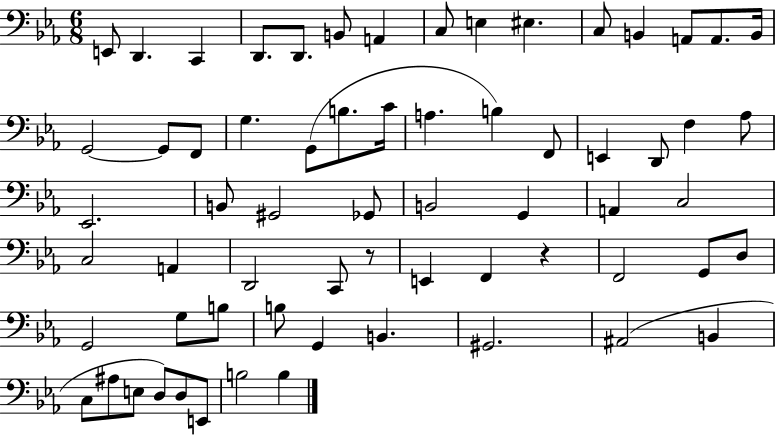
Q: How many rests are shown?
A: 2